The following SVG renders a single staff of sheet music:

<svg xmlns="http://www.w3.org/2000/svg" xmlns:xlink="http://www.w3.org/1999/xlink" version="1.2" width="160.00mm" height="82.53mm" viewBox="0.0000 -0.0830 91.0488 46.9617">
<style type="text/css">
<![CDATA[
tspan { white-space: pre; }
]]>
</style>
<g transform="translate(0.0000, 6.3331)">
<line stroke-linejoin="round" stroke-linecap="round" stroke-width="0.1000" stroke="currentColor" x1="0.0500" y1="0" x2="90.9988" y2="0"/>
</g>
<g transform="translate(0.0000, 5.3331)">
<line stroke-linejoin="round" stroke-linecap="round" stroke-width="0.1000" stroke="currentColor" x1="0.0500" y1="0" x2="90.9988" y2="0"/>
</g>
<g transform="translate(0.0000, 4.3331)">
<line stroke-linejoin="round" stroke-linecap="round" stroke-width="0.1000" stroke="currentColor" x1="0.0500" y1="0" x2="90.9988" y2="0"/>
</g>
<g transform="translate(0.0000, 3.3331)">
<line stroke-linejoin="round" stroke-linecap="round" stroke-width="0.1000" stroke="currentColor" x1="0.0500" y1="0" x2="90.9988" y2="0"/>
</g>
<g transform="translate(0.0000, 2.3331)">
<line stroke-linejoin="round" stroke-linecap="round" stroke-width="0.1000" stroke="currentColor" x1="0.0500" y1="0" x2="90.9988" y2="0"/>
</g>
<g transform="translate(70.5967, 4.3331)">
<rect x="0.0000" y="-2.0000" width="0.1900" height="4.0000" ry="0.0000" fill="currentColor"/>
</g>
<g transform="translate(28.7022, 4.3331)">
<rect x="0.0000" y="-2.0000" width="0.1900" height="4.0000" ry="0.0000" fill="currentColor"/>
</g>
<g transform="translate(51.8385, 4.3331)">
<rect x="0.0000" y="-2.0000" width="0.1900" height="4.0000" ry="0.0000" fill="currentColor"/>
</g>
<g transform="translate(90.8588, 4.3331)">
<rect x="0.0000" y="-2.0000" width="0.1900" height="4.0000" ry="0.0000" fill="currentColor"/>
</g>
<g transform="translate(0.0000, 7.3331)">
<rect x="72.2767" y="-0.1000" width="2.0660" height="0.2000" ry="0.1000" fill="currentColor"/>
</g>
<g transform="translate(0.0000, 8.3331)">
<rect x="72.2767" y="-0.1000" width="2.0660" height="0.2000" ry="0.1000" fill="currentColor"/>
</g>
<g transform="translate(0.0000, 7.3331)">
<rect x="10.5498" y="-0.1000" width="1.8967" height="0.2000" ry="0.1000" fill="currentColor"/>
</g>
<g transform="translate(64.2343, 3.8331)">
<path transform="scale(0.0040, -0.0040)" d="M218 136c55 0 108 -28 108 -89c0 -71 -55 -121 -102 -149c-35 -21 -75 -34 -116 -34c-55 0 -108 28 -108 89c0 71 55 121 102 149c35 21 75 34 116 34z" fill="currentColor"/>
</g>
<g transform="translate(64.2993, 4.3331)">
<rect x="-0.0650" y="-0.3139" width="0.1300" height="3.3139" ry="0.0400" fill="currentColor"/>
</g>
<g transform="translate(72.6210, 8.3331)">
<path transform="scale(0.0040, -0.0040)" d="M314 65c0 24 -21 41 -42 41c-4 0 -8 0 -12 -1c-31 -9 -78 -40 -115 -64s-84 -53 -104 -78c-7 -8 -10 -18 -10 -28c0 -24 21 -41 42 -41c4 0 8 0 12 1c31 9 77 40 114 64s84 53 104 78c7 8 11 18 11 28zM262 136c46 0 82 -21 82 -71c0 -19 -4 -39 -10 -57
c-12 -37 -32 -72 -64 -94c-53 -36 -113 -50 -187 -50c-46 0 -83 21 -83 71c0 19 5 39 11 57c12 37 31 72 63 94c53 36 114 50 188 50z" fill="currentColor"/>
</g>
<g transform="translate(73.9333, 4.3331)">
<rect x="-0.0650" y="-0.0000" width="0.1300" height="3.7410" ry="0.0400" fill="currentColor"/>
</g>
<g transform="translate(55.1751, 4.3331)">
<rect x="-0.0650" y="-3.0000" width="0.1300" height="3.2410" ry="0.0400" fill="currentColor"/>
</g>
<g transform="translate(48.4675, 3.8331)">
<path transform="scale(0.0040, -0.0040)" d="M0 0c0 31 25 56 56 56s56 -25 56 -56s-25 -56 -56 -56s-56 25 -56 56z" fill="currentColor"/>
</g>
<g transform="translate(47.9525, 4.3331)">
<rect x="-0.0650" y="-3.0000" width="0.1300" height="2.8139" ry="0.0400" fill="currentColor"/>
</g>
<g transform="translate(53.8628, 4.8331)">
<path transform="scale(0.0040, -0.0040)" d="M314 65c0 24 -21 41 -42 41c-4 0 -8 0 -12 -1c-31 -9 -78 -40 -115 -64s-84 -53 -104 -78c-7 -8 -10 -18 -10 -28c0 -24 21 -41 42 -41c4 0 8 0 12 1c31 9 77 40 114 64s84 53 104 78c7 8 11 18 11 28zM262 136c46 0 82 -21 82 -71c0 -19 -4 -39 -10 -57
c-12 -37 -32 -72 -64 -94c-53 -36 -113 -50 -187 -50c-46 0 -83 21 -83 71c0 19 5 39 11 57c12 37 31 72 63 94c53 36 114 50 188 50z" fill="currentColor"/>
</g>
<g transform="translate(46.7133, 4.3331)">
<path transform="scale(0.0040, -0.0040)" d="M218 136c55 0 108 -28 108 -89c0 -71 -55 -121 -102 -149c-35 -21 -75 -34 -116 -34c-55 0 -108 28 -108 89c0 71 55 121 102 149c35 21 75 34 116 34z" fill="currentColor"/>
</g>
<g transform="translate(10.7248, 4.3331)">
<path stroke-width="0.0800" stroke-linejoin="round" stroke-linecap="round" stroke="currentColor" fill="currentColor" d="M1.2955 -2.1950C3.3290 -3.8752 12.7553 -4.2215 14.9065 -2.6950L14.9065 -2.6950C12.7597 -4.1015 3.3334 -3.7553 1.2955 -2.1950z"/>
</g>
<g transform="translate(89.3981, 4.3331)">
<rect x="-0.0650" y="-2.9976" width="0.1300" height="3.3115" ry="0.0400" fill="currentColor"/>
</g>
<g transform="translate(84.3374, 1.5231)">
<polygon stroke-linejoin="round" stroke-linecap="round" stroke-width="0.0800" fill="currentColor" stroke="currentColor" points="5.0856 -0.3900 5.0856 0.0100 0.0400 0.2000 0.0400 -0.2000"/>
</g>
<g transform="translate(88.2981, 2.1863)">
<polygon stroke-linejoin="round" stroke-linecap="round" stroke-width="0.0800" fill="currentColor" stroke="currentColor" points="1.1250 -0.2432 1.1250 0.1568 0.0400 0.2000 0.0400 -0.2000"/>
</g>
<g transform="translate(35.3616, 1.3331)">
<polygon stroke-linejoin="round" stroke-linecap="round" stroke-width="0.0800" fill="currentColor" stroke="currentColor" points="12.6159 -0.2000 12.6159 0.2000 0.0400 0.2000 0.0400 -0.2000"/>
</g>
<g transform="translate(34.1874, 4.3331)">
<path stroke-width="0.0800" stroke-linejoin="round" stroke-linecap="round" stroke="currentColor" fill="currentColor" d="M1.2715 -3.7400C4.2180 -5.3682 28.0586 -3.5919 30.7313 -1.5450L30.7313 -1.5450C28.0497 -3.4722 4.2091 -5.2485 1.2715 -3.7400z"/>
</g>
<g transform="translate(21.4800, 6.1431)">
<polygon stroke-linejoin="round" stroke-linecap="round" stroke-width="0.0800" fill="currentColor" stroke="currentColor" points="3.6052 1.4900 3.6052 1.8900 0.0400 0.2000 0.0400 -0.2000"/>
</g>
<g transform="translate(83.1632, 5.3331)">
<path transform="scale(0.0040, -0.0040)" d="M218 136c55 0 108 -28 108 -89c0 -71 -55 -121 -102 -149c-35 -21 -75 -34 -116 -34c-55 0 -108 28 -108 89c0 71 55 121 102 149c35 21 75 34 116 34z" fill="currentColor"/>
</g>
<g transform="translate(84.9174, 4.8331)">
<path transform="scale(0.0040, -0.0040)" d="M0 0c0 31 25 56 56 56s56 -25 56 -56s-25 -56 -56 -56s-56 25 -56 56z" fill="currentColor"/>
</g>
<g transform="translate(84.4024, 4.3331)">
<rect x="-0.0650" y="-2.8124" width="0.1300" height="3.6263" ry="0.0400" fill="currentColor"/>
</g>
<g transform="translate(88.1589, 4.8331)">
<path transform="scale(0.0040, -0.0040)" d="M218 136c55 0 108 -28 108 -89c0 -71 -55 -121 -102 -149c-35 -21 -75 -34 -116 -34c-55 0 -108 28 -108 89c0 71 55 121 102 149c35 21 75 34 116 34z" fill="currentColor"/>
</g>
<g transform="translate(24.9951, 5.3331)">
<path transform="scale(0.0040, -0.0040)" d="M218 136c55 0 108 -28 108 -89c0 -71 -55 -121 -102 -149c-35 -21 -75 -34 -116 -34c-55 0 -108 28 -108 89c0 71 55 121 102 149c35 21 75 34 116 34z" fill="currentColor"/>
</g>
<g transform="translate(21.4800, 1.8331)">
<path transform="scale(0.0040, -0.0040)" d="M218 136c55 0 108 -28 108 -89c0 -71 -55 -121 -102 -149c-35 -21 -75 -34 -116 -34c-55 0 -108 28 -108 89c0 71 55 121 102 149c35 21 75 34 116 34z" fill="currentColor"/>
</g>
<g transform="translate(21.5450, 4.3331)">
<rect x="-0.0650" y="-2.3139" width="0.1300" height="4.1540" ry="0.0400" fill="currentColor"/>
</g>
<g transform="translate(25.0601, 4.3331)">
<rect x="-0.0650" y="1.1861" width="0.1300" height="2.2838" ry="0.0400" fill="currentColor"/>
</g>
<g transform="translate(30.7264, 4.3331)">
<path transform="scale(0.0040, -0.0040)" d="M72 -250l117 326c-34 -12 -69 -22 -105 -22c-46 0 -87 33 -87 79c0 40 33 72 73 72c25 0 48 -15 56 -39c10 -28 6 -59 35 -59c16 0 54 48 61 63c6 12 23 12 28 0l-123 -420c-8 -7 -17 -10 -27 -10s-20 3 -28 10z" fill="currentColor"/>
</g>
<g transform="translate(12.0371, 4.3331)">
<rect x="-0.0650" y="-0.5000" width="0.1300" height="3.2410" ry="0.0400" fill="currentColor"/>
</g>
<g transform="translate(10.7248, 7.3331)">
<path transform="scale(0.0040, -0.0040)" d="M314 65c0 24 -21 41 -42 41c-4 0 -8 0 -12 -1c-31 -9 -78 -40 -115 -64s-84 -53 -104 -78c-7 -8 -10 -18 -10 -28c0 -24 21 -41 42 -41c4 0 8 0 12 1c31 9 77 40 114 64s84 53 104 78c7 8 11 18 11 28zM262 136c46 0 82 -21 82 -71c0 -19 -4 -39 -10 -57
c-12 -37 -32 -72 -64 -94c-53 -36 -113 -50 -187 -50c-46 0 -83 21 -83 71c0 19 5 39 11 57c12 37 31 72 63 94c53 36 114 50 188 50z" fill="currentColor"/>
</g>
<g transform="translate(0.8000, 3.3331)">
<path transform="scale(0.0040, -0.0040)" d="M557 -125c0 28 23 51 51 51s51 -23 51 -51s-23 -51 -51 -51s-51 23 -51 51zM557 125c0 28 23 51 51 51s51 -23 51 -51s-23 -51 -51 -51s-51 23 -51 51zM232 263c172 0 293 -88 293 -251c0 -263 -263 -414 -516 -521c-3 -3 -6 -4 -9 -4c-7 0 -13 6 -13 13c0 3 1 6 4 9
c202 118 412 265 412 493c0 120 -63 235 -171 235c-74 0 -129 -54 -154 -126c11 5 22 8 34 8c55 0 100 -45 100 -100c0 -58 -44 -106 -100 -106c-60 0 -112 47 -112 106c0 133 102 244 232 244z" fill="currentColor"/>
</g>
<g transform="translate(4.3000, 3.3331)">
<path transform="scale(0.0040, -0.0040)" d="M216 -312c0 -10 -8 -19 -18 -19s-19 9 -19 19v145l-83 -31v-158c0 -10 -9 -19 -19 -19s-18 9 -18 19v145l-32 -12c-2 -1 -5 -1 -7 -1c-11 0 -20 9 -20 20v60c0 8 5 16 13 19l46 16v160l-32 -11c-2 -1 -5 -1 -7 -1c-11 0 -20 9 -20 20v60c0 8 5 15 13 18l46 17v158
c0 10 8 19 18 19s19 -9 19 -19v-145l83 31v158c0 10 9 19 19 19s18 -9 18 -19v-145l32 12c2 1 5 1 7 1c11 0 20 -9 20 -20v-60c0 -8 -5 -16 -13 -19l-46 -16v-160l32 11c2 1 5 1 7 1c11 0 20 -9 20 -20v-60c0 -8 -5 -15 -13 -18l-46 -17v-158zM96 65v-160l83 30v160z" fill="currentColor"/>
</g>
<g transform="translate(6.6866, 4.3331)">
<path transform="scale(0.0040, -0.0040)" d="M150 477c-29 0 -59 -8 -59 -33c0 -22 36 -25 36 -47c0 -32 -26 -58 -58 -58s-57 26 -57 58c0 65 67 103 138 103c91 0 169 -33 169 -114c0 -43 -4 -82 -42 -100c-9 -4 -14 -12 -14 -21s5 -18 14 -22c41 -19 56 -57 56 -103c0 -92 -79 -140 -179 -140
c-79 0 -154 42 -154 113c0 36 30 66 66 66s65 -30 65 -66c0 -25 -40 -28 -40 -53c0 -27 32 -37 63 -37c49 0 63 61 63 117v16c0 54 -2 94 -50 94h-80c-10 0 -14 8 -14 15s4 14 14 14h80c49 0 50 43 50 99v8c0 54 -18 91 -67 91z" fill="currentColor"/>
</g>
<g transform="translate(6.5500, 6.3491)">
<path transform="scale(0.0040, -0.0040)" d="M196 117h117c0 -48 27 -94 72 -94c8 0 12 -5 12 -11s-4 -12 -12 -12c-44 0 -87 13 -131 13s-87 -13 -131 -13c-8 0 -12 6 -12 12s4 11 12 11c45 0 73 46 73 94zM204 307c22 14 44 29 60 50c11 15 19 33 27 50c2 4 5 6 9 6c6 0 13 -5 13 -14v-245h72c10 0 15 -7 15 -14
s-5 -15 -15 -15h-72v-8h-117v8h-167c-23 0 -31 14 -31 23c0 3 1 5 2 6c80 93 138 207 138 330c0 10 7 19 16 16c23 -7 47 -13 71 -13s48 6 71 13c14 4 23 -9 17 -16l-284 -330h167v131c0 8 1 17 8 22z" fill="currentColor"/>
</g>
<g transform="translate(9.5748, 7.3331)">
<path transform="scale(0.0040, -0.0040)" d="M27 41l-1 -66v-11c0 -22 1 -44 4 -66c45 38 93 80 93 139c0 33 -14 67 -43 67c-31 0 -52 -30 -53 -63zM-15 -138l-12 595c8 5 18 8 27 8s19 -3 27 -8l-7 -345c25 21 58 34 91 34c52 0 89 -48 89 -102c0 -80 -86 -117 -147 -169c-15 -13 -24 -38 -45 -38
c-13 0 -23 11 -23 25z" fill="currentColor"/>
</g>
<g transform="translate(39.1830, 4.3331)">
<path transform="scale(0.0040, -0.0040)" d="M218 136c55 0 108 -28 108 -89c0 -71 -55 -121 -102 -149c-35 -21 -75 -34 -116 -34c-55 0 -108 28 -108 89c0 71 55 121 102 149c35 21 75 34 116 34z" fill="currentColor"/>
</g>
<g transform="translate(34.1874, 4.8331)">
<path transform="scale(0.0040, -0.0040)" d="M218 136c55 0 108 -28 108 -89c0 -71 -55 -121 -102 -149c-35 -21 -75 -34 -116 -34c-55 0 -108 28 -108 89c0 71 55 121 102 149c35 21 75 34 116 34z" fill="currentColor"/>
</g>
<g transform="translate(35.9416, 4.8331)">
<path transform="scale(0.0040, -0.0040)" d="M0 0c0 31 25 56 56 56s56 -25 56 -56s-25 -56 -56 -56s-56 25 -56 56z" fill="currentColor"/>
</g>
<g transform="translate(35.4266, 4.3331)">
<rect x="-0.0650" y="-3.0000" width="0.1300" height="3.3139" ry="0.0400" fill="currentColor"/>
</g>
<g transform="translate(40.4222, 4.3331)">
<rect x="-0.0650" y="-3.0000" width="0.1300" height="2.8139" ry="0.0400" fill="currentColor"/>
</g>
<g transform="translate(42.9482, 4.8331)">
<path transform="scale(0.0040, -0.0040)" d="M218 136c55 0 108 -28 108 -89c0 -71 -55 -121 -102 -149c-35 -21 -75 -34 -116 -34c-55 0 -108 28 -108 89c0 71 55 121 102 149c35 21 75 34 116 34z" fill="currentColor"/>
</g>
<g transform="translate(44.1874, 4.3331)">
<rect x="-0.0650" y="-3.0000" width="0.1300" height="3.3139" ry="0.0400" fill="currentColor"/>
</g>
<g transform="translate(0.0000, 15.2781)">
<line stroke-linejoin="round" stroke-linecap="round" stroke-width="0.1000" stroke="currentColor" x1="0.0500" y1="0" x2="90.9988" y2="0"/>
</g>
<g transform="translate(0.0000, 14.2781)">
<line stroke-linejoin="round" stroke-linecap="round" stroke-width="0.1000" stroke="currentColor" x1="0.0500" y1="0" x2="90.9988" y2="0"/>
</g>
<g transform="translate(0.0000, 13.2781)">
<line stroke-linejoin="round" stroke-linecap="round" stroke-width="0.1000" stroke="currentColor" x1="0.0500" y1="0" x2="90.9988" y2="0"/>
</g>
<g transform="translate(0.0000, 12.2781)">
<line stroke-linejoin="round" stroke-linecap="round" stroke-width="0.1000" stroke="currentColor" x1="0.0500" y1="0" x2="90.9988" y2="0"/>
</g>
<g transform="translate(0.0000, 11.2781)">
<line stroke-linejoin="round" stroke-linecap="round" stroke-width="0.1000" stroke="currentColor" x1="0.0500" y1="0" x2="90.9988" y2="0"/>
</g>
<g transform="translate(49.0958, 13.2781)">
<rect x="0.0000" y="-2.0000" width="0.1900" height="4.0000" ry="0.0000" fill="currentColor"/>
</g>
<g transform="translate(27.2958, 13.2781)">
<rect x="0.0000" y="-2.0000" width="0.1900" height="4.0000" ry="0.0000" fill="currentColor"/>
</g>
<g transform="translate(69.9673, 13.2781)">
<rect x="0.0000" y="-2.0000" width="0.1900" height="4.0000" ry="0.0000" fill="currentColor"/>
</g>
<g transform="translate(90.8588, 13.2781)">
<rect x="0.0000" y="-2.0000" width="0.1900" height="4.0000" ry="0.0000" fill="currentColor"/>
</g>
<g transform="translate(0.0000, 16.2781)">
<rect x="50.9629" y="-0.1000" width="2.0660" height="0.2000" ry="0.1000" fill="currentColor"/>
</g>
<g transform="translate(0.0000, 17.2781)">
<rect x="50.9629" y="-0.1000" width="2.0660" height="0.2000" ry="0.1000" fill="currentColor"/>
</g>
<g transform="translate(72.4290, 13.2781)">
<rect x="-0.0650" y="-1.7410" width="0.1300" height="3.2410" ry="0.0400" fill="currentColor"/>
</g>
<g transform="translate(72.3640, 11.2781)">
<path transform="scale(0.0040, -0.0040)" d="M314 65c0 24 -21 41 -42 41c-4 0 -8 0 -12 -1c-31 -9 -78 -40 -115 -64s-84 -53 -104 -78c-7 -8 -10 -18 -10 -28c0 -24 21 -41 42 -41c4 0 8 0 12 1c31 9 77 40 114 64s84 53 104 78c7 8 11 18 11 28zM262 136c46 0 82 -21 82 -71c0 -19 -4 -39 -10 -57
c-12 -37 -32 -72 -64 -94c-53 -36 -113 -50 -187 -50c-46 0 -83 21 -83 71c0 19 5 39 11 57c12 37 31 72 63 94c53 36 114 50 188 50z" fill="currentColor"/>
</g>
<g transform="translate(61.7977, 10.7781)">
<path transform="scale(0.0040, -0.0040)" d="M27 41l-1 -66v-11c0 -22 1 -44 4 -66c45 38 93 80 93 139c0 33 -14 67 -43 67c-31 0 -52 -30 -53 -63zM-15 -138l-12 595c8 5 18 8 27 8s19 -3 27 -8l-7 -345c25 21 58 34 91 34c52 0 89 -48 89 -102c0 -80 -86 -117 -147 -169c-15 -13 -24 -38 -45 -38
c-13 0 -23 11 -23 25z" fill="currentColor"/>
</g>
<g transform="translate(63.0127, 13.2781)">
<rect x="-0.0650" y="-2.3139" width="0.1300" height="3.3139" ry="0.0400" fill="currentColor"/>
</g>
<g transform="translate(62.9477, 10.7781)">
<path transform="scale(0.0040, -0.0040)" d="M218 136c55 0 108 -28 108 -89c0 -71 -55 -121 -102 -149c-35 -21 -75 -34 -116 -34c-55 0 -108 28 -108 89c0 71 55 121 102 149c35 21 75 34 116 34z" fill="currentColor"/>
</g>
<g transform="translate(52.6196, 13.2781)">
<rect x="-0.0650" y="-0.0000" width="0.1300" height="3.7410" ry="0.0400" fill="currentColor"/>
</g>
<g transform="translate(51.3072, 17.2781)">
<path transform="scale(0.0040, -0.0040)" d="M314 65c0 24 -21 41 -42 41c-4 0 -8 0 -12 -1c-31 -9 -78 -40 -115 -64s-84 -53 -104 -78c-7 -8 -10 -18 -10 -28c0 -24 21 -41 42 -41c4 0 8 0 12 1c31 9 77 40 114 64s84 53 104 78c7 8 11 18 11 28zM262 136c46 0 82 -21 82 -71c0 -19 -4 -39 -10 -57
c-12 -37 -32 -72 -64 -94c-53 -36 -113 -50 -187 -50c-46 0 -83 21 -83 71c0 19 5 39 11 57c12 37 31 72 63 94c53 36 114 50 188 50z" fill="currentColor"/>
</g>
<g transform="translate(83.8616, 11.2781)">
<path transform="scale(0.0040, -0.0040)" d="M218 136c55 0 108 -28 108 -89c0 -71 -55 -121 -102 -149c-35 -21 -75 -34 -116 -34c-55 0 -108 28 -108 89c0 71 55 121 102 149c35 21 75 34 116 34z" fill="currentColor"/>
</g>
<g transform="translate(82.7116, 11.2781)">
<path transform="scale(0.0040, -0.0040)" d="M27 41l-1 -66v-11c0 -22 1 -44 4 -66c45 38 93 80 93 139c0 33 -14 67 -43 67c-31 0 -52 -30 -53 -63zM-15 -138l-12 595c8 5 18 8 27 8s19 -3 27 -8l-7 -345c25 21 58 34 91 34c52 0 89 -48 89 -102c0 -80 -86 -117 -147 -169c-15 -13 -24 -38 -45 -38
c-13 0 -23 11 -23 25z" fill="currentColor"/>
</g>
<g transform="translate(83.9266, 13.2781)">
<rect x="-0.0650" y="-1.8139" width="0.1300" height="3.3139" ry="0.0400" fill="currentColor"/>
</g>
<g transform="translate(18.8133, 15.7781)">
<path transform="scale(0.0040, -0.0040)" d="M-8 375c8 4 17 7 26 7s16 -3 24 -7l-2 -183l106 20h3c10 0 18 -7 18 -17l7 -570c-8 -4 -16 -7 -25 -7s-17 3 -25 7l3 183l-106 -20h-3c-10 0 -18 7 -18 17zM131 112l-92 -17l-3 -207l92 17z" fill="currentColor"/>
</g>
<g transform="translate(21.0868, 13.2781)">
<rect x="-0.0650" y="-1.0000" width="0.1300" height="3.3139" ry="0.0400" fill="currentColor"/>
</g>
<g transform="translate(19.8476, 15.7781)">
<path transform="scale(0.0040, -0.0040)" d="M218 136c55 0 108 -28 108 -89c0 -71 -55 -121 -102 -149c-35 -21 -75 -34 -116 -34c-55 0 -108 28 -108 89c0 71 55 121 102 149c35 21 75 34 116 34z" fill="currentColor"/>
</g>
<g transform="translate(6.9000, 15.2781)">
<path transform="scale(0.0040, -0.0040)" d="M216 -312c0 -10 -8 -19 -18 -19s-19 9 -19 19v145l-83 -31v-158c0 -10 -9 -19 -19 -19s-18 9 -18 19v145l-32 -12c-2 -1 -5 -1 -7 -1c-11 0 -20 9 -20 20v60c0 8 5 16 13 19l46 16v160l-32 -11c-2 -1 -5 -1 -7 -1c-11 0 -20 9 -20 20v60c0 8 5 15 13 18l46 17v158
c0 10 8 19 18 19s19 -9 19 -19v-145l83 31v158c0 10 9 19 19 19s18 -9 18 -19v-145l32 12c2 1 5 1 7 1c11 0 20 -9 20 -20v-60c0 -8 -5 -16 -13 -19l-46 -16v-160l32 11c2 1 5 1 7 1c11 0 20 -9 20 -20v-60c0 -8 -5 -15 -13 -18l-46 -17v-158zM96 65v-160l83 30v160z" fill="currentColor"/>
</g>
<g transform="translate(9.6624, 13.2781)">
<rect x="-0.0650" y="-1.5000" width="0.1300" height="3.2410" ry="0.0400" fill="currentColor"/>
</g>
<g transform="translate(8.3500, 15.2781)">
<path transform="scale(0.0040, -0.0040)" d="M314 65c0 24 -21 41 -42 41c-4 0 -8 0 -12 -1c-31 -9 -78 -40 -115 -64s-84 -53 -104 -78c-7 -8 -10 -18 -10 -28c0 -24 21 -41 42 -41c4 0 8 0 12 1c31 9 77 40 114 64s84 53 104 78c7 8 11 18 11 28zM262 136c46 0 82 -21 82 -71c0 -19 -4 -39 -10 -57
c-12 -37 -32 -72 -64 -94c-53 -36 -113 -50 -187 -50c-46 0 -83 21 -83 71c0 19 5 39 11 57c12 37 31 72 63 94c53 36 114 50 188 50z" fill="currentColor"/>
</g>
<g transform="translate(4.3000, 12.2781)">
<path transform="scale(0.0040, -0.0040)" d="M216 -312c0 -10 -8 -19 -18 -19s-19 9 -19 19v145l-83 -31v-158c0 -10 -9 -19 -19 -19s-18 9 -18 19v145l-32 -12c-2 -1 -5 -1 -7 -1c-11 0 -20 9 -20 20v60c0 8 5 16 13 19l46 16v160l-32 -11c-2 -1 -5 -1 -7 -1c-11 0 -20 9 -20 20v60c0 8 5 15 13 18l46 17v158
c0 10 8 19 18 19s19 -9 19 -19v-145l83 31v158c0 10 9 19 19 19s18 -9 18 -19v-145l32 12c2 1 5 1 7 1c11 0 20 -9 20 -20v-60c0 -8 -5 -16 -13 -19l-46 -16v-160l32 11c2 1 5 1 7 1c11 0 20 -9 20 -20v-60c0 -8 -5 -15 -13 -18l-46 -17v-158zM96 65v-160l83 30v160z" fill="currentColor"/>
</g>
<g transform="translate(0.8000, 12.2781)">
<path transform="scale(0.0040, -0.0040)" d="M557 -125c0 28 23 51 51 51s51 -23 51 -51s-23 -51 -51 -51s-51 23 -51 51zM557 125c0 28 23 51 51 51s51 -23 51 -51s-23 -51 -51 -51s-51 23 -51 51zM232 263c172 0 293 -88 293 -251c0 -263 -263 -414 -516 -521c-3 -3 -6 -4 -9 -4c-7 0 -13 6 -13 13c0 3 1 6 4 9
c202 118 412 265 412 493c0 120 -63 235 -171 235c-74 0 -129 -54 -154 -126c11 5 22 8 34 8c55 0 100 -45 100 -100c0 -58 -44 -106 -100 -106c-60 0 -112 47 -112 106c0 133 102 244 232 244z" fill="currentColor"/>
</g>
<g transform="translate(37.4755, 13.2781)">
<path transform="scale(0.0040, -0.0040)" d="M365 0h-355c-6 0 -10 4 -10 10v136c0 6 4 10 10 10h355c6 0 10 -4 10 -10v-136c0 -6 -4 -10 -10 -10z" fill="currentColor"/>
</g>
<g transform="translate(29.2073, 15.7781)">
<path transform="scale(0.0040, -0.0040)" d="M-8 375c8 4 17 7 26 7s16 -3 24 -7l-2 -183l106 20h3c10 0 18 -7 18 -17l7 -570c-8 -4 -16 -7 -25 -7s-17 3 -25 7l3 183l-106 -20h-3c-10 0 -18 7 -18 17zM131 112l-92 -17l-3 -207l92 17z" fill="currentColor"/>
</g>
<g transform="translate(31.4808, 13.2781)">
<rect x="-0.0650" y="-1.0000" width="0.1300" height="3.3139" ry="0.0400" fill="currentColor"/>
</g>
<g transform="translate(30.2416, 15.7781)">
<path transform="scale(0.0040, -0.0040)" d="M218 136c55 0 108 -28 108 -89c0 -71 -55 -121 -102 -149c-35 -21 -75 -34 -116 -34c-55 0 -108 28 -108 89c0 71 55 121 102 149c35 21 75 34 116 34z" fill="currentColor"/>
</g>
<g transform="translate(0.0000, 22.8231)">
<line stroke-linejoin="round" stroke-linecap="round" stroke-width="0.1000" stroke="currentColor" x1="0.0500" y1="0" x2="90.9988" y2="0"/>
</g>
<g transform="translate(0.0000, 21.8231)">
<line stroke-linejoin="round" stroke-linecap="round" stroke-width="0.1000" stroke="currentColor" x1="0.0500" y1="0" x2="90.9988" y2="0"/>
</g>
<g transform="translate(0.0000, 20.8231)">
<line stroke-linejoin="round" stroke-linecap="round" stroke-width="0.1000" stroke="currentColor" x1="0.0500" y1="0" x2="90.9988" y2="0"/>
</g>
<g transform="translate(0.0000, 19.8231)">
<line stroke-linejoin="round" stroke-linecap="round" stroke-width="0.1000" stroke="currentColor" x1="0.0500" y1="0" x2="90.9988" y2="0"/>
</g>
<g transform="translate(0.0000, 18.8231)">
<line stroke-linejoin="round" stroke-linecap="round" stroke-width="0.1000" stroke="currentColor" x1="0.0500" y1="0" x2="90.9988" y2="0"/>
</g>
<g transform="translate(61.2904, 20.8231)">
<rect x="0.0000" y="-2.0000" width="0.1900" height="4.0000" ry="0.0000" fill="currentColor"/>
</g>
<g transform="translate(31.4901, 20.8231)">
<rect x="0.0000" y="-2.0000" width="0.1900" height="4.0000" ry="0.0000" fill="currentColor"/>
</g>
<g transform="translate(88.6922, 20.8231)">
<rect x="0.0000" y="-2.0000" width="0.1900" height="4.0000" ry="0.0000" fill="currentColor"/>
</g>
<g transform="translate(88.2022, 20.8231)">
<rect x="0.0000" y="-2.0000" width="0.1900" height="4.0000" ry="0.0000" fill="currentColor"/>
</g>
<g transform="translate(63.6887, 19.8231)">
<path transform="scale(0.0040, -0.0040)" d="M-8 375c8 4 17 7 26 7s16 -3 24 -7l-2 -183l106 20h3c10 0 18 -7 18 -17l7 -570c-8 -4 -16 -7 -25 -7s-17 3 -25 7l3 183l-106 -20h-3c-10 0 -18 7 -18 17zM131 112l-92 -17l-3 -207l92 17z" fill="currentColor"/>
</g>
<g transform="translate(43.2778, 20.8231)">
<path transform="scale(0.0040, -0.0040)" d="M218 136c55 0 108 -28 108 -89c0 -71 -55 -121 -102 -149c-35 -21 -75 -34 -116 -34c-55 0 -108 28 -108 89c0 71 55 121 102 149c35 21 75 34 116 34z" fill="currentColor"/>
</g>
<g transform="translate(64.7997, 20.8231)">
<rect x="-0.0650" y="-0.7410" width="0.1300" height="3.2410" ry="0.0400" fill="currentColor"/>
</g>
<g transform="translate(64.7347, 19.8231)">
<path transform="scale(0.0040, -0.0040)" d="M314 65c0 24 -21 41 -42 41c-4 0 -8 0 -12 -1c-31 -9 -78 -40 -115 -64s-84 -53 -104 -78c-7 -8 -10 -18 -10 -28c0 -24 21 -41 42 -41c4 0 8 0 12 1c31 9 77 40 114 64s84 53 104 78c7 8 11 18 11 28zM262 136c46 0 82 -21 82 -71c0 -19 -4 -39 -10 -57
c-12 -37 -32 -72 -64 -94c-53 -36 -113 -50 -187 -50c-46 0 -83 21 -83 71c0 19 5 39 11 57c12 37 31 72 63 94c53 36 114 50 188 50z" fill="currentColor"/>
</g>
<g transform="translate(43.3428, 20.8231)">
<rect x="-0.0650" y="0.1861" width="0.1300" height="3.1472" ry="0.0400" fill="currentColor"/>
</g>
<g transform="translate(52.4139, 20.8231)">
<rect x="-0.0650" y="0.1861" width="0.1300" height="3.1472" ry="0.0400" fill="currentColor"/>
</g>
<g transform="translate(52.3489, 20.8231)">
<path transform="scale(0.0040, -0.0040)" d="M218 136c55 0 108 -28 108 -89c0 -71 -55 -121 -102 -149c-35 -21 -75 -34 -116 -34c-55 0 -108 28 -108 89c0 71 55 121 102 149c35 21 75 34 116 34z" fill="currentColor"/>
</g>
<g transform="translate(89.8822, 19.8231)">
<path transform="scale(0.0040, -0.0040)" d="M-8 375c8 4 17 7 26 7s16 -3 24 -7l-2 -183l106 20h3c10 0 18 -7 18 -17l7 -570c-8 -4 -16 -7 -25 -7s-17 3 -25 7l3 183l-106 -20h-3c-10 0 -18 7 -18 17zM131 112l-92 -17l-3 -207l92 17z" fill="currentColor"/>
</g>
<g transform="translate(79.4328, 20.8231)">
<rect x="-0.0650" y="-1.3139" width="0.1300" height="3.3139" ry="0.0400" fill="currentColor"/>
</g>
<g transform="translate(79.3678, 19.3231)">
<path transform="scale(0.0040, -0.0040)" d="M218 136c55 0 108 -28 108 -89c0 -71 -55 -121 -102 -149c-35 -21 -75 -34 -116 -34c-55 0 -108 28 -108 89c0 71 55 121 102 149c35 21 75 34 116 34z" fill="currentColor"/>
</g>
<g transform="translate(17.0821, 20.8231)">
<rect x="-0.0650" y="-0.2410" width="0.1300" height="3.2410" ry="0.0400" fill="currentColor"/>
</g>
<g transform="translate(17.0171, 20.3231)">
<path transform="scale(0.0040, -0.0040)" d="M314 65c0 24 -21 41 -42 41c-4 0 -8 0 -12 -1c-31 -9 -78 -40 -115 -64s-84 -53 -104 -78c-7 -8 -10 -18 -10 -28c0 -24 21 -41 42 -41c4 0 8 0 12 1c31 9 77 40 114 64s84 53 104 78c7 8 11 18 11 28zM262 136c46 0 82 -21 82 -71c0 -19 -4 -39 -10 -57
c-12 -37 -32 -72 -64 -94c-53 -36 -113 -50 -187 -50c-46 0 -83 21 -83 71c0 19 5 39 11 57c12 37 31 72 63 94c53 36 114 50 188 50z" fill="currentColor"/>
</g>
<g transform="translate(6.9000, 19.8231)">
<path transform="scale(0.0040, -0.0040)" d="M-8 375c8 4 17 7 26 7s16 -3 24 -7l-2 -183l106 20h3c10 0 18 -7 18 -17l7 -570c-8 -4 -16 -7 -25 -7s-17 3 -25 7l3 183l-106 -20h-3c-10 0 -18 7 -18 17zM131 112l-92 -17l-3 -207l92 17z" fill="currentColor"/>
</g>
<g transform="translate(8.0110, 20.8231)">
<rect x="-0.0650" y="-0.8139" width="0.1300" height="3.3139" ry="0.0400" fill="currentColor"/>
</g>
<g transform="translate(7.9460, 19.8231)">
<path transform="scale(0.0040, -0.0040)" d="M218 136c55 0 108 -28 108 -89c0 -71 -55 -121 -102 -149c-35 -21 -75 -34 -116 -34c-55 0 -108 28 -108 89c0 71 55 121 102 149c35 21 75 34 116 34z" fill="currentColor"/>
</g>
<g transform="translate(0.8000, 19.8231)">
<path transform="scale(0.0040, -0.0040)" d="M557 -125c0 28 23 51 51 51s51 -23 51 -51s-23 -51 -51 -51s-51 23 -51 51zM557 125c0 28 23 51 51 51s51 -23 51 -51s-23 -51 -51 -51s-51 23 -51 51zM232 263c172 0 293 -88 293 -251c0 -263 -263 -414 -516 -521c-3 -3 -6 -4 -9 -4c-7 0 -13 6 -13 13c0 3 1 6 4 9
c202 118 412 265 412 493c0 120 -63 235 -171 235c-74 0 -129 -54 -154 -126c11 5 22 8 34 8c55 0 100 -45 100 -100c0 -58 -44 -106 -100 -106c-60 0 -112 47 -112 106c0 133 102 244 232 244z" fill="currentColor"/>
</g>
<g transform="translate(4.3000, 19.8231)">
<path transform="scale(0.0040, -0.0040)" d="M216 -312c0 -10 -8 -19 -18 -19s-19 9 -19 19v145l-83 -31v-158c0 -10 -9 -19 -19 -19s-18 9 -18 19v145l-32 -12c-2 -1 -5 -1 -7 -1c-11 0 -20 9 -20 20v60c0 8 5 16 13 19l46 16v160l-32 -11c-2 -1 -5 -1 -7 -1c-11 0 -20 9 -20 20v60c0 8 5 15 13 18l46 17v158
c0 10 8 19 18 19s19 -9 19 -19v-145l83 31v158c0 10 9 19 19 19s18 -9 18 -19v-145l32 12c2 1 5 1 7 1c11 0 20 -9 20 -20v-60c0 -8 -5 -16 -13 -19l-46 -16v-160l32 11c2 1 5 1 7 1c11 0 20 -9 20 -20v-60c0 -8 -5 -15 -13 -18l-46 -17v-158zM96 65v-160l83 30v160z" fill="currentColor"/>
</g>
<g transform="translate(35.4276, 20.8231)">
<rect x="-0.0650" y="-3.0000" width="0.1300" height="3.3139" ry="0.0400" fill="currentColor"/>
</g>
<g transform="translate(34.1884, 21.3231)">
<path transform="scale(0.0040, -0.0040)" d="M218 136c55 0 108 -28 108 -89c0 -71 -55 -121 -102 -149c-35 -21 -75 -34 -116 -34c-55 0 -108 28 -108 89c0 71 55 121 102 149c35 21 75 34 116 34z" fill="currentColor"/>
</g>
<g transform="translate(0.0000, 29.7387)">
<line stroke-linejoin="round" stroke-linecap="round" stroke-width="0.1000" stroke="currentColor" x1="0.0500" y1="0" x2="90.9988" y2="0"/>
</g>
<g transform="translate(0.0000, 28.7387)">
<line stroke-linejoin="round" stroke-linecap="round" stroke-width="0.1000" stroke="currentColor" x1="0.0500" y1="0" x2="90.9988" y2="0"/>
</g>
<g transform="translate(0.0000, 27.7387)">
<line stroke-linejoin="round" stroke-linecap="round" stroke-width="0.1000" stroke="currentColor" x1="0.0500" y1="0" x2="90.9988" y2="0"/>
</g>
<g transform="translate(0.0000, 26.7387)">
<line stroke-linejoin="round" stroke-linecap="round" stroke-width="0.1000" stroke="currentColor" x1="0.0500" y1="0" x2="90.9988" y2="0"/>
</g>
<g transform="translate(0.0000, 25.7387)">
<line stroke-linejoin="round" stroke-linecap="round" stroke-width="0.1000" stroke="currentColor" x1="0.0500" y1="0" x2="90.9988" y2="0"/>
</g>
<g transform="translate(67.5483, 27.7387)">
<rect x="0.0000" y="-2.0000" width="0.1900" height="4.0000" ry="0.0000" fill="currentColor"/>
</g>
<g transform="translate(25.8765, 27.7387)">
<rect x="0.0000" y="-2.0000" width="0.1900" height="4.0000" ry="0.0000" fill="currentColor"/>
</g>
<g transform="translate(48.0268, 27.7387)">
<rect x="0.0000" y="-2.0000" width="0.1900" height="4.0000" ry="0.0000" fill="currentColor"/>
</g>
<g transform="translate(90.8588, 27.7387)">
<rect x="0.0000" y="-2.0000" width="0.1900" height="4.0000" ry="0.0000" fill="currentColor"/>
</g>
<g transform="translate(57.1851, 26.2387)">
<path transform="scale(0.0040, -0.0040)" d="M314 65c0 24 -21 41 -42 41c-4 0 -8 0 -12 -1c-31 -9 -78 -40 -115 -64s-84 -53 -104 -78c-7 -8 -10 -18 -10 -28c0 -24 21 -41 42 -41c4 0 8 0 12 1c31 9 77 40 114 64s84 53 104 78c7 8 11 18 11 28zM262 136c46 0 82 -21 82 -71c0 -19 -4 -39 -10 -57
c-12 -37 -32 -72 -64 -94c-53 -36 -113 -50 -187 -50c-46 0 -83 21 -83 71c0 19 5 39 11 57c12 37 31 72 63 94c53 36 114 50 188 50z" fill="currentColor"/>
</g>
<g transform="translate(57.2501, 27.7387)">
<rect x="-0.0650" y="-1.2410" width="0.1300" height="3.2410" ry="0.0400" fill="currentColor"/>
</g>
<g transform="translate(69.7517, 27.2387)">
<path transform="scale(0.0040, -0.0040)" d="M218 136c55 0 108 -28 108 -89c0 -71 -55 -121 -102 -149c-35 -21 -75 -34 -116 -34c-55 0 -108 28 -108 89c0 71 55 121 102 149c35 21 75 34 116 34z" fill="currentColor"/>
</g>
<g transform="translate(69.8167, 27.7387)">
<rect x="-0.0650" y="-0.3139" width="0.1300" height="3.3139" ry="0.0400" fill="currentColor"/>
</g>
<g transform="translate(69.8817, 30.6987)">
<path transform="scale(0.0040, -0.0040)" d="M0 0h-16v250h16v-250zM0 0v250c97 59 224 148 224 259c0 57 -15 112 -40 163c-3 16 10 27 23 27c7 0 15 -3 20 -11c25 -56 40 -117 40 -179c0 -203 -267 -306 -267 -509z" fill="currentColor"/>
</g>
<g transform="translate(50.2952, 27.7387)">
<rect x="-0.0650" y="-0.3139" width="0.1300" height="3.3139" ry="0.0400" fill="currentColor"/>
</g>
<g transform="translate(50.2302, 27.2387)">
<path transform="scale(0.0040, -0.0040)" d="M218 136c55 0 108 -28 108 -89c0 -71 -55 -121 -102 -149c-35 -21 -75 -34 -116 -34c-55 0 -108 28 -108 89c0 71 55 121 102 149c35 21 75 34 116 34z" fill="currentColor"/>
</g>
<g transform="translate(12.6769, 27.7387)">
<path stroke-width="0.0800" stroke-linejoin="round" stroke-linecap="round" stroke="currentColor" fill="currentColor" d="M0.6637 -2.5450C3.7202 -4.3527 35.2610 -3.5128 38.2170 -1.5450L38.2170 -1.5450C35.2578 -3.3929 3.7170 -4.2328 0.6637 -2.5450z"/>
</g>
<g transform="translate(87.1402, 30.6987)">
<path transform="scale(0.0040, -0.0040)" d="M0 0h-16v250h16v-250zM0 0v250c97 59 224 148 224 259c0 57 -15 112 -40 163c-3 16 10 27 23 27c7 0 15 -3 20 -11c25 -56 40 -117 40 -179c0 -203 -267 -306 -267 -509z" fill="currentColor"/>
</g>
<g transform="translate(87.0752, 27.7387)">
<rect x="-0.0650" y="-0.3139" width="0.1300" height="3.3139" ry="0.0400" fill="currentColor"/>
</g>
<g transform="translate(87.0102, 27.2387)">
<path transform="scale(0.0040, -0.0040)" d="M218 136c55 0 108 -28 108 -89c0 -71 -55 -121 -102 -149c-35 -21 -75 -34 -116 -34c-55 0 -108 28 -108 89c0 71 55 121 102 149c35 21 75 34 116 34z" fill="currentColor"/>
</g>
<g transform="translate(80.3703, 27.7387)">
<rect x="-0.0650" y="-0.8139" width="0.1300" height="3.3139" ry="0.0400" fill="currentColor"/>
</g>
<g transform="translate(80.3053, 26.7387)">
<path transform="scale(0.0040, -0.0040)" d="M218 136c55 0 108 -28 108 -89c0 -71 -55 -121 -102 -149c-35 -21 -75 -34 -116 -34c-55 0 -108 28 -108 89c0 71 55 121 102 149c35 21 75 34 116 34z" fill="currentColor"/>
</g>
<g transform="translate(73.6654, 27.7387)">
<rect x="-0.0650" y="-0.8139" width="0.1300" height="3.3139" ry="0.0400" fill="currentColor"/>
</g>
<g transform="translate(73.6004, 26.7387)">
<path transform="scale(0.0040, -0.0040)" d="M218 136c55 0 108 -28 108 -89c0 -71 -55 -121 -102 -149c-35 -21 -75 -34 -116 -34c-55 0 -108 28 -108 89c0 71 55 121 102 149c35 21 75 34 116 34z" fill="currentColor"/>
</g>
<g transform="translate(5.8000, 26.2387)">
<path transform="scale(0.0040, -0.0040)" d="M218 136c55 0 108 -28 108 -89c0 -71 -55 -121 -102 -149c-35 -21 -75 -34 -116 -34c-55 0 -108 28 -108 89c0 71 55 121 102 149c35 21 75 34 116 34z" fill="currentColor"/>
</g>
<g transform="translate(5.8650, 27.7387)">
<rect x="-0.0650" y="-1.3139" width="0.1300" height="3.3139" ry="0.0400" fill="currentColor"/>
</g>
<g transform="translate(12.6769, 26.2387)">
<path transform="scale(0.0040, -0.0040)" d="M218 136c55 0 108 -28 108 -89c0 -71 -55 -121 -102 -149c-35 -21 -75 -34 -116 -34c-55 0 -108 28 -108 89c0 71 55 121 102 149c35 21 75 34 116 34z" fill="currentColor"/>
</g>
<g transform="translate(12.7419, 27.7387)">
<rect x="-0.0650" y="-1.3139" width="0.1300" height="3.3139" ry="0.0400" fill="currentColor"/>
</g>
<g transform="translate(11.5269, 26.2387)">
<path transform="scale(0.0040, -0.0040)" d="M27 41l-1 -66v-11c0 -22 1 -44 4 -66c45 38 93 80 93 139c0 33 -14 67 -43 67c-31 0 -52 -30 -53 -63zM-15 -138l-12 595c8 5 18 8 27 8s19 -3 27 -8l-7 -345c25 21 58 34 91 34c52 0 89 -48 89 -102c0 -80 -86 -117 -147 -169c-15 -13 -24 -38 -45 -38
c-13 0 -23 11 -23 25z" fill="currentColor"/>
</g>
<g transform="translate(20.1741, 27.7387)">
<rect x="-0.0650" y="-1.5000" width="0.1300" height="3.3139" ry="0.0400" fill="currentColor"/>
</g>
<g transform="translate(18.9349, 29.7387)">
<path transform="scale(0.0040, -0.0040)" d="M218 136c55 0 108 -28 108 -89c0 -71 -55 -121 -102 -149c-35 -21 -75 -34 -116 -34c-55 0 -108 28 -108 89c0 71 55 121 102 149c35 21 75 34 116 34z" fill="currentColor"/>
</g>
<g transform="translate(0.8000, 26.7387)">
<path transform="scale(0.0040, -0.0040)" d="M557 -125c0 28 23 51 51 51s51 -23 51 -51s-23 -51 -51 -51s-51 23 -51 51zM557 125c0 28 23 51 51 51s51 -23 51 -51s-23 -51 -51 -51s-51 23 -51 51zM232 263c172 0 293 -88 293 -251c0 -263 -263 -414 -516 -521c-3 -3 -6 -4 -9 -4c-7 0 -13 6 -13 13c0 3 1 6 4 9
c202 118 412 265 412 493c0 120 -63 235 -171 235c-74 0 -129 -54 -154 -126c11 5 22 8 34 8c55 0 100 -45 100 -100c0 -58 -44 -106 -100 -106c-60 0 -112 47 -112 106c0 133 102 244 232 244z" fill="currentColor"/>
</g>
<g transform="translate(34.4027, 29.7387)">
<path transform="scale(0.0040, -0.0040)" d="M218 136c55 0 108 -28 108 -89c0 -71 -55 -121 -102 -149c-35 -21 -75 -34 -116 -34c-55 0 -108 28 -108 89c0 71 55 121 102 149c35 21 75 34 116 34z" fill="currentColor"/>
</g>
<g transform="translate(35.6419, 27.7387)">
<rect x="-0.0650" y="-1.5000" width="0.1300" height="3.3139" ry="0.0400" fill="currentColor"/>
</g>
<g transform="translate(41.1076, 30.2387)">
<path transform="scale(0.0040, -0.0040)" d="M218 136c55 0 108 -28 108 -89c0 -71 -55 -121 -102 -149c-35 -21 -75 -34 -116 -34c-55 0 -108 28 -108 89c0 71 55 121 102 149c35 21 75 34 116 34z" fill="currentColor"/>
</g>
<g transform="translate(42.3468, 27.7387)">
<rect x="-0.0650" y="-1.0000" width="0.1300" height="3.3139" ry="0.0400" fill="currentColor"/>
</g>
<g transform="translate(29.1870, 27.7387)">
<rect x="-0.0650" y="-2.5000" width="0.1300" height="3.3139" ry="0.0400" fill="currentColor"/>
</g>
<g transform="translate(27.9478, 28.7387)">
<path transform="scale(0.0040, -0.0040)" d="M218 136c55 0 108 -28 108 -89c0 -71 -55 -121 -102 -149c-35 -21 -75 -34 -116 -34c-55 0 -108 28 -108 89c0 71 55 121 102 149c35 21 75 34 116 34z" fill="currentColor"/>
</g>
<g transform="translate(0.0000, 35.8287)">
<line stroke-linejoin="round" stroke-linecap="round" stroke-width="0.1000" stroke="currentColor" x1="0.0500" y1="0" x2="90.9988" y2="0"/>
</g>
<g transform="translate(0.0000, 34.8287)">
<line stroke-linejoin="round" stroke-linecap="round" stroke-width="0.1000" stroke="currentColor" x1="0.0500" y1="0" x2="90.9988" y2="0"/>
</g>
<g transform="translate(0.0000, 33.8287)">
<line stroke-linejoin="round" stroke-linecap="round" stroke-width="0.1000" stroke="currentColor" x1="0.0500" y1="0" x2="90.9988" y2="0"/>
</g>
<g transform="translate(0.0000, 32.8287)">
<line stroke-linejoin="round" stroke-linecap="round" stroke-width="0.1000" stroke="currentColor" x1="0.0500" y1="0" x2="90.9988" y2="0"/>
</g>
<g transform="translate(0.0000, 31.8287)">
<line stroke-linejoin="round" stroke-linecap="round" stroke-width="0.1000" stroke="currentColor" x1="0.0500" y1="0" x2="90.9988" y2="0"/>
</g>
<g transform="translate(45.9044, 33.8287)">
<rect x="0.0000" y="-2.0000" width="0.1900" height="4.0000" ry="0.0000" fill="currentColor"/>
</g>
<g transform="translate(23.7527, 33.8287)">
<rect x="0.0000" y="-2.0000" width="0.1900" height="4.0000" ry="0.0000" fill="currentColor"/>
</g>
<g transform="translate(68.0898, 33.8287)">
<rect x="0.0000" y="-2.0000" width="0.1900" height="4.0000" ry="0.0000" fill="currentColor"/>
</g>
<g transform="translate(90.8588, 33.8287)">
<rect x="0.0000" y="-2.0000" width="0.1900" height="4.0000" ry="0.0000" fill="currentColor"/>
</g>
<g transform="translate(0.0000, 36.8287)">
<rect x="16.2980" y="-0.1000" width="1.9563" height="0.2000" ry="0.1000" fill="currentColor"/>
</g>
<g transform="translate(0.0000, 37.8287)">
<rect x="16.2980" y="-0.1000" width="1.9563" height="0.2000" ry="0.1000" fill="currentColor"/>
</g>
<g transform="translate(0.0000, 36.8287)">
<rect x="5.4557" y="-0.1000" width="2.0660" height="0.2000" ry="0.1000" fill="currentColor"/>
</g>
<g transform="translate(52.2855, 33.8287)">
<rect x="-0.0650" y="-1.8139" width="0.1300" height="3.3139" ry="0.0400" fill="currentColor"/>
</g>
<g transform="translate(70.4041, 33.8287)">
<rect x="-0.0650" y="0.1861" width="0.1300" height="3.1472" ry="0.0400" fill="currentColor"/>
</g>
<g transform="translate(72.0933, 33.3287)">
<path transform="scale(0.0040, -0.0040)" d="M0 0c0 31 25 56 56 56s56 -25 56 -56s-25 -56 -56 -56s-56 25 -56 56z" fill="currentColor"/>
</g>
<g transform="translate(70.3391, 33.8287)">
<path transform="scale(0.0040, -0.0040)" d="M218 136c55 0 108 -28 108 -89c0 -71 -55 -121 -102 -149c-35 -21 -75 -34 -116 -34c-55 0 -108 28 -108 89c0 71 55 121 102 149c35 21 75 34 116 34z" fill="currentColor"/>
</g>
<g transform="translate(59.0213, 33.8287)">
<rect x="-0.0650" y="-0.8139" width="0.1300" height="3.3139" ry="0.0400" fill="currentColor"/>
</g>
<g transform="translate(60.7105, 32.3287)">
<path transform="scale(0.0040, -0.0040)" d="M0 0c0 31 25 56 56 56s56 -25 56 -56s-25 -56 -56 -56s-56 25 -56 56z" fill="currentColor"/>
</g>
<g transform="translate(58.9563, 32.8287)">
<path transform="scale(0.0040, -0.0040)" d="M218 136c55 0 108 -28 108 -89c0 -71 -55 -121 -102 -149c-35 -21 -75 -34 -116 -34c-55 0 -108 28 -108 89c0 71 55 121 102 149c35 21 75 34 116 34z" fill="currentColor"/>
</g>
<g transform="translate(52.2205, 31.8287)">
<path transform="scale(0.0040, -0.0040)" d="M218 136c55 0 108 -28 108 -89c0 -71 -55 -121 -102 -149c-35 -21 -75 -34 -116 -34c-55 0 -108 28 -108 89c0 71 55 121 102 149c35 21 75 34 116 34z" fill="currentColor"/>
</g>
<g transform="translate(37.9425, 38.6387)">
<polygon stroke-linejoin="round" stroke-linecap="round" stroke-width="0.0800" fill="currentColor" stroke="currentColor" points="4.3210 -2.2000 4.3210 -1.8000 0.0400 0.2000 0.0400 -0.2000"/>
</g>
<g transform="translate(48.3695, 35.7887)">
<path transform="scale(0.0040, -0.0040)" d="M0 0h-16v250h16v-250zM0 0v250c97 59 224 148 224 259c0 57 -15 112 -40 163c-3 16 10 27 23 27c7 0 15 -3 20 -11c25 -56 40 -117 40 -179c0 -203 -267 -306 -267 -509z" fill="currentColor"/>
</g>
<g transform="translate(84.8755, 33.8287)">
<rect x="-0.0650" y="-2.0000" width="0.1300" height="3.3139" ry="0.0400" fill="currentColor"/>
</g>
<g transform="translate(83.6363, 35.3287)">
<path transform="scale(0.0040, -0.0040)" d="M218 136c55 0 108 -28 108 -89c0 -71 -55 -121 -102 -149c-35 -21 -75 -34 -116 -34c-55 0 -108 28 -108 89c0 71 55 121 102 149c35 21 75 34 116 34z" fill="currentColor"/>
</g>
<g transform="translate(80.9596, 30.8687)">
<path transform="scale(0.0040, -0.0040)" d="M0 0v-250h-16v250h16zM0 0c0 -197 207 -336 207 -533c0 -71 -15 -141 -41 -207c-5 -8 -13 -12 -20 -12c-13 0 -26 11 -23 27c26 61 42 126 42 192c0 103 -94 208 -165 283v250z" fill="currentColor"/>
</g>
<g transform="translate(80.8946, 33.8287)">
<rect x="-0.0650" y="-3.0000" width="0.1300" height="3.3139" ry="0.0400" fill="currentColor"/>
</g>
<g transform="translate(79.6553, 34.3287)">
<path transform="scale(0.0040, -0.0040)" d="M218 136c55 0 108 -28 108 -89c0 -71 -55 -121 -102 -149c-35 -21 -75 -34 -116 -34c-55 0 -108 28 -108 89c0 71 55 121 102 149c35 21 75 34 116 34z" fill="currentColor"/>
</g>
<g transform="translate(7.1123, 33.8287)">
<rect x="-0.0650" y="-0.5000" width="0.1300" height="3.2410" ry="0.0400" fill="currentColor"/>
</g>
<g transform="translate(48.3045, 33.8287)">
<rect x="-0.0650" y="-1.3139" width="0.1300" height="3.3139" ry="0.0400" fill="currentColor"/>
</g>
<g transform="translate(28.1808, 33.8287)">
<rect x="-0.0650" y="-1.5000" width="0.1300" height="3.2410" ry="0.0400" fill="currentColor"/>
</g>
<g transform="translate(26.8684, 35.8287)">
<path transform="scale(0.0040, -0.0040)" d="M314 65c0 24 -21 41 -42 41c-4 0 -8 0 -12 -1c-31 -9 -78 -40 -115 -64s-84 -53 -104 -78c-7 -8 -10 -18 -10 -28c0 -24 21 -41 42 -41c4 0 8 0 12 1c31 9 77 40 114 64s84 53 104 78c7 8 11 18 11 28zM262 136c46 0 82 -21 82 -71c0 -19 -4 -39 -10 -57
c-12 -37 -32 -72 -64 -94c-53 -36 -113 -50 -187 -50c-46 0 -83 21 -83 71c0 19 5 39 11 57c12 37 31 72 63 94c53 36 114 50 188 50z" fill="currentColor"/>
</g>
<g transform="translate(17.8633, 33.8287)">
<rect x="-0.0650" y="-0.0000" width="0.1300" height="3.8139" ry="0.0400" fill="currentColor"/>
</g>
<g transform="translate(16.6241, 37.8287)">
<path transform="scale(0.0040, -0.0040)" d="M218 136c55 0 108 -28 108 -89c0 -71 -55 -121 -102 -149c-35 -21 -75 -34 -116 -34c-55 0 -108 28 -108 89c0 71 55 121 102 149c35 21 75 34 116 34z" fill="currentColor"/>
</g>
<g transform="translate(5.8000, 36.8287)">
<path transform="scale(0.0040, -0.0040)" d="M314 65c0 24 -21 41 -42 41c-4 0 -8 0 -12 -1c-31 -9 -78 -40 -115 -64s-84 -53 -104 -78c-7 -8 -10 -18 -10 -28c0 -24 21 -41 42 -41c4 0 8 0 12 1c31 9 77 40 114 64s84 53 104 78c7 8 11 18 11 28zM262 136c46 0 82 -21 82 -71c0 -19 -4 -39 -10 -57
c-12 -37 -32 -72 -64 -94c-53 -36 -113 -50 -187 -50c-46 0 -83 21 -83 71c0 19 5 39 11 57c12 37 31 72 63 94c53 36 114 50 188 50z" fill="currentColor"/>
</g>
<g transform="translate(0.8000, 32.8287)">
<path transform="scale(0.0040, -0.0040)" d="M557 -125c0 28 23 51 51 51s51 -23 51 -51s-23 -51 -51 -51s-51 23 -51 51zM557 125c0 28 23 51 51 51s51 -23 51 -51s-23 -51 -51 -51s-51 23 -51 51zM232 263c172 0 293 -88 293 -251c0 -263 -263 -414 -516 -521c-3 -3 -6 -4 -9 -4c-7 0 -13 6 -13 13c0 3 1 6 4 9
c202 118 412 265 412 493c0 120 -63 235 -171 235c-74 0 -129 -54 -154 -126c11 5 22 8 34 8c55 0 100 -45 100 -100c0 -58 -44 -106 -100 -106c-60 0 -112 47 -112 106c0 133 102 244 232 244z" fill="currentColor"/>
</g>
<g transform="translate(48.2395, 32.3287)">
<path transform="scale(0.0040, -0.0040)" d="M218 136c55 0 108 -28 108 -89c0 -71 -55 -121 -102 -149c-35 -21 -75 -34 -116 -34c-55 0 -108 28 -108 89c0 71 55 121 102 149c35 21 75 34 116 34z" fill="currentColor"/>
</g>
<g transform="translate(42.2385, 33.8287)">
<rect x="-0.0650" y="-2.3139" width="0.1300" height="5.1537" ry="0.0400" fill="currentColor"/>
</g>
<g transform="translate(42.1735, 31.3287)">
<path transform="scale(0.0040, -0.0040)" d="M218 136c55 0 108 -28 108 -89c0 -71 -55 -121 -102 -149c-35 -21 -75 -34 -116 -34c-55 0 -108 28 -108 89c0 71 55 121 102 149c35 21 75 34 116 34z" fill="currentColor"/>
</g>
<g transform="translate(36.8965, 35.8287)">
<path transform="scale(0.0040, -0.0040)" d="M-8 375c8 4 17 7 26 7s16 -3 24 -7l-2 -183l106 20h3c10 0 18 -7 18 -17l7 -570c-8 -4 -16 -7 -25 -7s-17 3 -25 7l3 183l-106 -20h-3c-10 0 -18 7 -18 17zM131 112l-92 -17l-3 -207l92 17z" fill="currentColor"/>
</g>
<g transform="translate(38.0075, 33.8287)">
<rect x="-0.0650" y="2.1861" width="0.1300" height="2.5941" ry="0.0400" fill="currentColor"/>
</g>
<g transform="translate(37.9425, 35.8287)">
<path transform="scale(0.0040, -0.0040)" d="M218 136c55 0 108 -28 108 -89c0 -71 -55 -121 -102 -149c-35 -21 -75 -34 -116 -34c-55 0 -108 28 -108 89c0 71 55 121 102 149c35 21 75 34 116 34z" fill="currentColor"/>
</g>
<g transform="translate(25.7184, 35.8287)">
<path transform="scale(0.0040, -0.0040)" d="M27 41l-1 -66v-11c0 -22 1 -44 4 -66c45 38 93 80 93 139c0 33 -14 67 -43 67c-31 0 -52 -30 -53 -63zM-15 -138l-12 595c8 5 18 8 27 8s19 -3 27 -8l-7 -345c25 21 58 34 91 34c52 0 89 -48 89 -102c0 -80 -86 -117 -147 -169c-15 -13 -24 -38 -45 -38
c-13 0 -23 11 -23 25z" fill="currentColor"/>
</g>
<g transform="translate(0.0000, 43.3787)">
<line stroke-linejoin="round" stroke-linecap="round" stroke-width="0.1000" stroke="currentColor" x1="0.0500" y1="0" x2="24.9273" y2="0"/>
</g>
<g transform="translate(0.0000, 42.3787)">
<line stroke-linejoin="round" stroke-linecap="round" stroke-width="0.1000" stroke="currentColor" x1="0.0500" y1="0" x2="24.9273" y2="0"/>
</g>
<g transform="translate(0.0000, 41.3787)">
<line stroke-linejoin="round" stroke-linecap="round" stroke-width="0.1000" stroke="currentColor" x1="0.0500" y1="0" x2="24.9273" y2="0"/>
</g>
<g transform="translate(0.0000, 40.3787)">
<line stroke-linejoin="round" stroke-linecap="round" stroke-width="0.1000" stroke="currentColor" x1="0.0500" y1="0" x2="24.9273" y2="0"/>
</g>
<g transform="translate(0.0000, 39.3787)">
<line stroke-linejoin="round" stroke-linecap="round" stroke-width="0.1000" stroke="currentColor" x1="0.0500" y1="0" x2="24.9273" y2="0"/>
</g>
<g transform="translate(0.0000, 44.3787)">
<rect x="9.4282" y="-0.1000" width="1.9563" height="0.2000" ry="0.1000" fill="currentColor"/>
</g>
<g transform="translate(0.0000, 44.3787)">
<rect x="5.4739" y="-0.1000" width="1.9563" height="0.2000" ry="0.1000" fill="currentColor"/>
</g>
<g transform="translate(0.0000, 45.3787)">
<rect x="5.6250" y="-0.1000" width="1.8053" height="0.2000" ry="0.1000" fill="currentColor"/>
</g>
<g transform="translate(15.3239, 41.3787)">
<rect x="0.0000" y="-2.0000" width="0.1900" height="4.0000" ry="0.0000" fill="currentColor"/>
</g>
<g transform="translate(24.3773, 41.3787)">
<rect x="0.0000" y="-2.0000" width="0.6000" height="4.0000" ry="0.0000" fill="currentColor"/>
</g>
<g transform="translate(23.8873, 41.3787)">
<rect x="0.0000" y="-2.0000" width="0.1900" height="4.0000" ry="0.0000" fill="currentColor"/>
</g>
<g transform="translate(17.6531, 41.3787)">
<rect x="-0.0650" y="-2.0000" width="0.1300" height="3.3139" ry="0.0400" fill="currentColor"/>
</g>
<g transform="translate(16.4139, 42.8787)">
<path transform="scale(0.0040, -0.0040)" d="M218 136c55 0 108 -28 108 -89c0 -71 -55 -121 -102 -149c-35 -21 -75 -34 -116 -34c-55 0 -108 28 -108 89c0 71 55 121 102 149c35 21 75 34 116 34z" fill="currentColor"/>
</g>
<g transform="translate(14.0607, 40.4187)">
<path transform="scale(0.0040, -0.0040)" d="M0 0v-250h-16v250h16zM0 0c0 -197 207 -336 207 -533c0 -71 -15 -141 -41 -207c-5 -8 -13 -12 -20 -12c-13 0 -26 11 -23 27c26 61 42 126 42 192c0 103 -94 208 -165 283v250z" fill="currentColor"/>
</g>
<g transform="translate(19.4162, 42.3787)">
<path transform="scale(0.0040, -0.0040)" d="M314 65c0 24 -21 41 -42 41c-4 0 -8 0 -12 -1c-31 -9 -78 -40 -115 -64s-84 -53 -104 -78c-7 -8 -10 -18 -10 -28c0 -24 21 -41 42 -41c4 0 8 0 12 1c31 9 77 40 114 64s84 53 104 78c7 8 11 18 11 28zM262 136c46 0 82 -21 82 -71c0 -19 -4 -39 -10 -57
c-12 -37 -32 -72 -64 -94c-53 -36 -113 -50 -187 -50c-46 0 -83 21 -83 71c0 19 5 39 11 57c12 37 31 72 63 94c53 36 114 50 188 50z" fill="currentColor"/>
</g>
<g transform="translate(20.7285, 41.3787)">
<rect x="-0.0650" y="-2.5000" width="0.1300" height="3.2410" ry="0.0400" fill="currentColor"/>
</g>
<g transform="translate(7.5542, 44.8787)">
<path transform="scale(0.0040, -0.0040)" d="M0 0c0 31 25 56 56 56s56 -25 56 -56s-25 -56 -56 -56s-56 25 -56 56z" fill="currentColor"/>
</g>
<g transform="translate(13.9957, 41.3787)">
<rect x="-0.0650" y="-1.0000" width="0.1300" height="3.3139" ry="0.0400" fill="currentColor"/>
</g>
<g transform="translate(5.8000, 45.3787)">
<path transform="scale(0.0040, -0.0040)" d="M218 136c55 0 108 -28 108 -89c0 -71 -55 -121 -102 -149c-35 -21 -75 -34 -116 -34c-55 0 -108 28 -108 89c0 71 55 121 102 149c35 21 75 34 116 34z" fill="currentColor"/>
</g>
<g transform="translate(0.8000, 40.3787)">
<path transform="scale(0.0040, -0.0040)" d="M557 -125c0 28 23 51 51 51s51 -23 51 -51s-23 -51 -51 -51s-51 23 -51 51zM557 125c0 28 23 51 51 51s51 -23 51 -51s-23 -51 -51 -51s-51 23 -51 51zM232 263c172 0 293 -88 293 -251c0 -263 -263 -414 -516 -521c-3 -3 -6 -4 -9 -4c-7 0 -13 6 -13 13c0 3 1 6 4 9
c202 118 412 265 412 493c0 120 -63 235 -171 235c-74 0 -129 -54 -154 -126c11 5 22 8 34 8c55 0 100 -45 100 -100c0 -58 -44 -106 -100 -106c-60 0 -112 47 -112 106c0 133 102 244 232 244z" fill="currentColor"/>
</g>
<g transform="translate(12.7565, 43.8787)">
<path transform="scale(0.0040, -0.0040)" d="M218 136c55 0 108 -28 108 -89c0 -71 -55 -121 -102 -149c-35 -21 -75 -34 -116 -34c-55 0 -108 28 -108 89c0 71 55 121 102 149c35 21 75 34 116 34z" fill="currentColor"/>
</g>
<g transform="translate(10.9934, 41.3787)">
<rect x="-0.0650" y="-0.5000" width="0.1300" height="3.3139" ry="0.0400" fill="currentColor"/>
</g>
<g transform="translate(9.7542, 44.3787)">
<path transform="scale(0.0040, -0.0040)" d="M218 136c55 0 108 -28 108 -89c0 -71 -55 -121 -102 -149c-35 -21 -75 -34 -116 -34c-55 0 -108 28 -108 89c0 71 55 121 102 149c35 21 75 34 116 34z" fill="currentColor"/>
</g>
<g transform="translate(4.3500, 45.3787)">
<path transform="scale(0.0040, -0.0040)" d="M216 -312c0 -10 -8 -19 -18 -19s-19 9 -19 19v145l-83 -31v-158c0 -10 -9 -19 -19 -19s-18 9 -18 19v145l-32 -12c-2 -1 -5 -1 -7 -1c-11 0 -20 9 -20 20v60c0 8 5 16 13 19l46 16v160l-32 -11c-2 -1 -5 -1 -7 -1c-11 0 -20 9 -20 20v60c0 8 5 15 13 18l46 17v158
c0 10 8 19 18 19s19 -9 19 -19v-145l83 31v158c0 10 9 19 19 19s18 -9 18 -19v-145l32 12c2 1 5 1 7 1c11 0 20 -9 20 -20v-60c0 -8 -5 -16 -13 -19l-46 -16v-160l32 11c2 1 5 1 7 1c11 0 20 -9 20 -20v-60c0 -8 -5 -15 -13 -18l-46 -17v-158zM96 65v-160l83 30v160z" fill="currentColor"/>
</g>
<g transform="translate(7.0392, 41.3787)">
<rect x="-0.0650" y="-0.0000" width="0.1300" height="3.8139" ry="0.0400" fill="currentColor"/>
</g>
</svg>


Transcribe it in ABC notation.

X:1
T:
M:3/4
L:1/8
K:G clef=bass
(_E,,4 B, B,,) | z (C,3/2 D, C, D,3/2 | C,4 E,2) | C,,4 B,,3/2 C,/2 |
^G,,4 =F,,2 | =F,,2 z4 | C,,4 _B,2 | A,4 _A,2 |
=F,2 E,4 | C,2 D,2 D,2 | =F,4 G,2 ||
K:C clef=bass
G,2 (_G,2 =G,,2 | B,,2 G,,2 F,,2 | E,2) G,4 | E, F,2 F,2 E, |
E,,4 C,,2 | _G,,4 =G,, B, | G, A,2 F,3 | D,3 C, A,,2 |
^C,,3 E,,2 F,, | A,,2 B,,4 |]